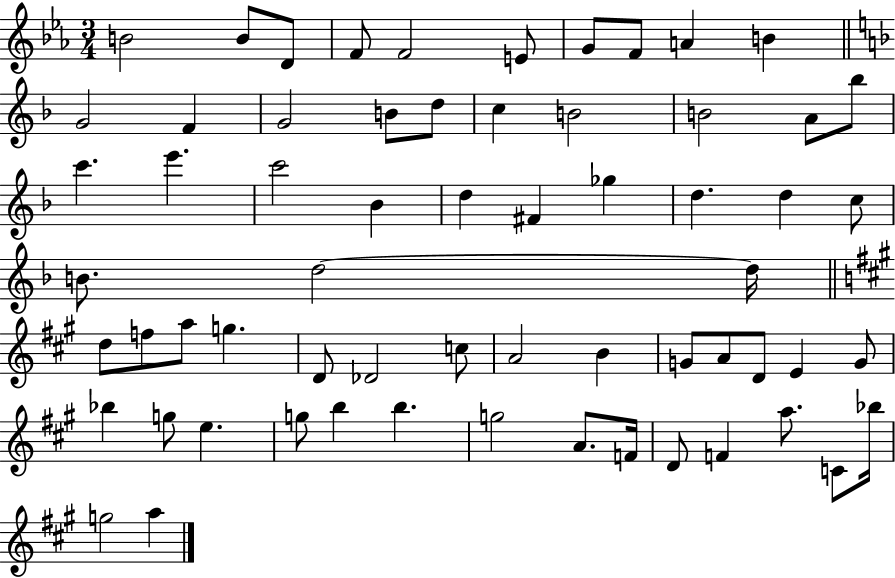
{
  \clef treble
  \numericTimeSignature
  \time 3/4
  \key ees \major
  b'2 b'8 d'8 | f'8 f'2 e'8 | g'8 f'8 a'4 b'4 | \bar "||" \break \key f \major g'2 f'4 | g'2 b'8 d''8 | c''4 b'2 | b'2 a'8 bes''8 | \break c'''4. e'''4. | c'''2 bes'4 | d''4 fis'4 ges''4 | d''4. d''4 c''8 | \break b'8. d''2~ d''16 | \bar "||" \break \key a \major d''8 f''8 a''8 g''4. | d'8 des'2 c''8 | a'2 b'4 | g'8 a'8 d'8 e'4 g'8 | \break bes''4 g''8 e''4. | g''8 b''4 b''4. | g''2 a'8. f'16 | d'8 f'4 a''8. c'8 bes''16 | \break g''2 a''4 | \bar "|."
}